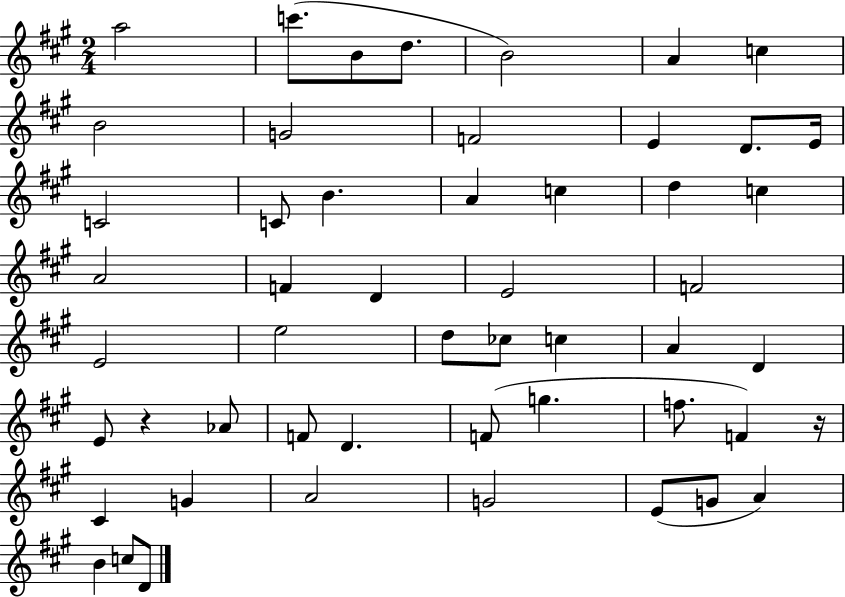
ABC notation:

X:1
T:
M:2/4
L:1/8
K:A
a4 | (=c'3/2 B d3/2 | B4) | A2 =c2 |
B4 | =G4 | =F4 | E2 D3/2 E/2 |
=C4 | =C B3 | A2 =c2 | d2 =c2 |
A4 | =F2 D2 | E4 | =F4 |
E4 | e4 | d _c =c2 | A2 D2 |
E z2 _A | =F D3 | (=F =g3 | =f3/2 =F2) z/2 |
C2 =G2 | A4 | =G4 | (E =G A2) |
B2 =c D |]